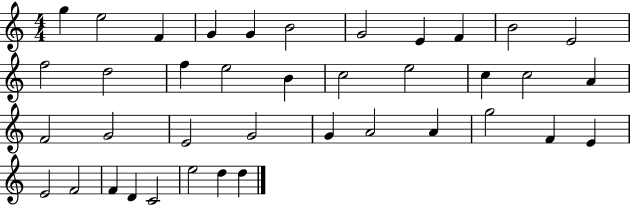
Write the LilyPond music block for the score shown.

{
  \clef treble
  \numericTimeSignature
  \time 4/4
  \key c \major
  g''4 e''2 f'4 | g'4 g'4 b'2 | g'2 e'4 f'4 | b'2 e'2 | \break f''2 d''2 | f''4 e''2 b'4 | c''2 e''2 | c''4 c''2 a'4 | \break f'2 g'2 | e'2 g'2 | g'4 a'2 a'4 | g''2 f'4 e'4 | \break e'2 f'2 | f'4 d'4 c'2 | e''2 d''4 d''4 | \bar "|."
}